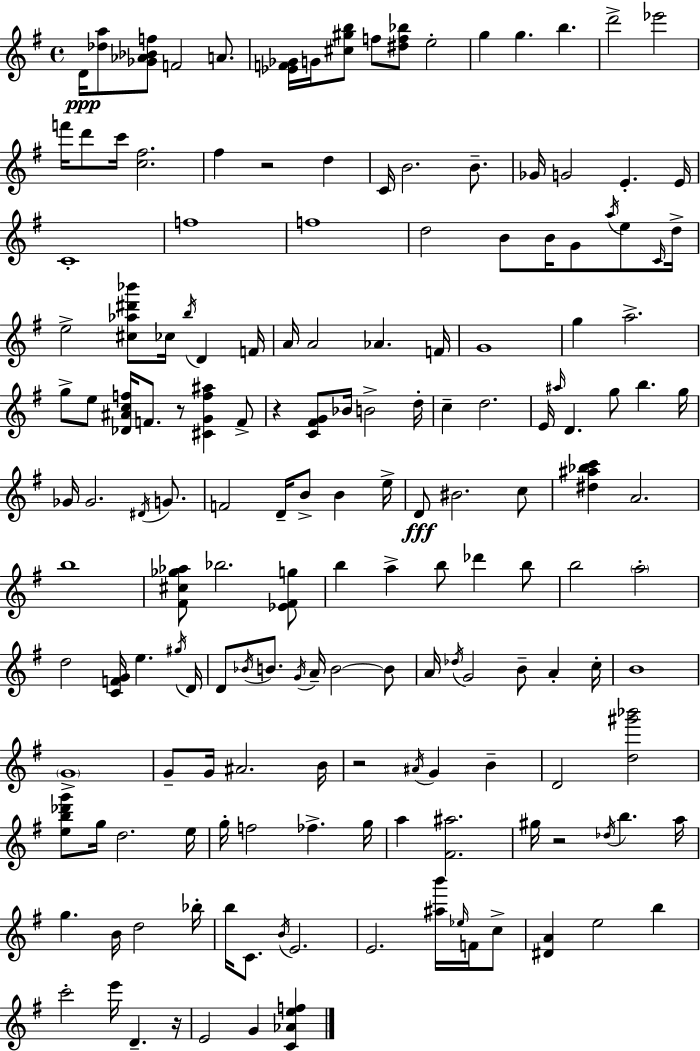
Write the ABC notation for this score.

X:1
T:
M:C
L:1/8
K:Em
!ppp!D/2 [_da] [_G_A_B=f] =F4 =A3/2 | [_E=F_G]/2 =G/2 [^c^gb] =f [^d=f_b] .=e4 | g2 g3 b3 | !accent!d'4 _e'4 |
=f'/2 d' c'/2 [c^f]6 | f2 z4 d2 | C/2 B6 !tenuto!B3/2 | _G/2 =G4 .E3 E/2 |
.C8 | =f8 | =f8 | d4 B B/2 G {/a/2} e {C/2} !accent!d/2 |
!accent!e4 [^c_a^d'_b'] _c/2 {/=b/2} =D2 =F/2 | A/2 A4 _A3 =F/2 | G8 | g2 !accent!a6 |
!accent!g e [_D^Ac=f]/2 =F3/2 z [^CG=f^a]2 !accent!=F | z2 [CFG] _B/2 !accent!=B4 .d/2 | !tenuto!c2 d6 | E/2 {^a/2} D3 g b3 g/2 |
_G/2 _G6 {/^D/2} =G3/2 | =F4 !tenuto!D/2 !accent!B B2 !accent!e/2 | !fff!D ^B6 c | [^d^a_bc']2 =A6 |
b8 | [F^c_g_a] _b6 [_EF=g] | b2 !accent!a2 b _d'2 b | b4 .a4 |
d4 [C=FG]/2 e3 {/^g/2} D/2 | D {/_B/2} =B3/2 {/G/2} !tenuto!A/2 =B4- =B | A/2 {/_d/2} G4 !tenuto!B .A2 .c/2 | B8 |
!accent!G8 | !tenuto!G G/2 ^A6 B/2 | z4 {/^A/2} G2 !tenuto!B2 | D4 [d^g'_b']4 |
[eb_d'g'] g/2 =d6 e/2 | .g/2 =f4 !accent!_f3 g/2 | a2 [F^a]6 | ^g/2 z4 {/_d/2} b3 a/2 |
g3 B/2 d4 ._b/2 | b/2 C3/2 {/B/2} E6 | E6 [^ab']/2 {_e/2} =F/2 !accent!c | [^DA]2 e4 b2 |
.c'4 e'/2 !tenuto!D3 z/2 | E4 G2 [C_Ae=f]2 |]